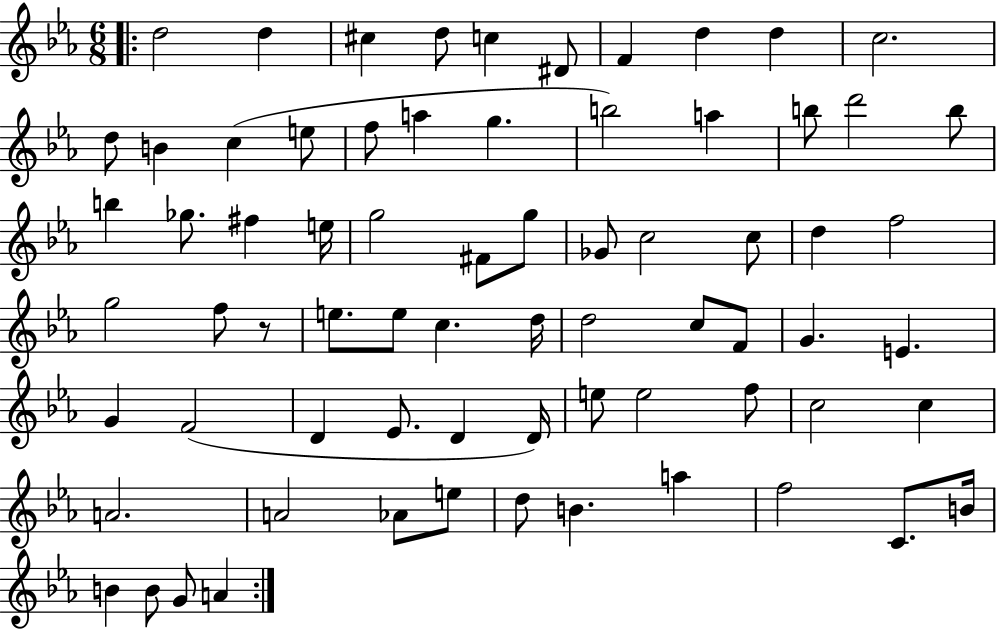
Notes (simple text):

D5/h D5/q C#5/q D5/e C5/q D#4/e F4/q D5/q D5/q C5/h. D5/e B4/q C5/q E5/e F5/e A5/q G5/q. B5/h A5/q B5/e D6/h B5/e B5/q Gb5/e. F#5/q E5/s G5/h F#4/e G5/e Gb4/e C5/h C5/e D5/q F5/h G5/h F5/e R/e E5/e. E5/e C5/q. D5/s D5/h C5/e F4/e G4/q. E4/q. G4/q F4/h D4/q Eb4/e. D4/q D4/s E5/e E5/h F5/e C5/h C5/q A4/h. A4/h Ab4/e E5/e D5/e B4/q. A5/q F5/h C4/e. B4/s B4/q B4/e G4/e A4/q